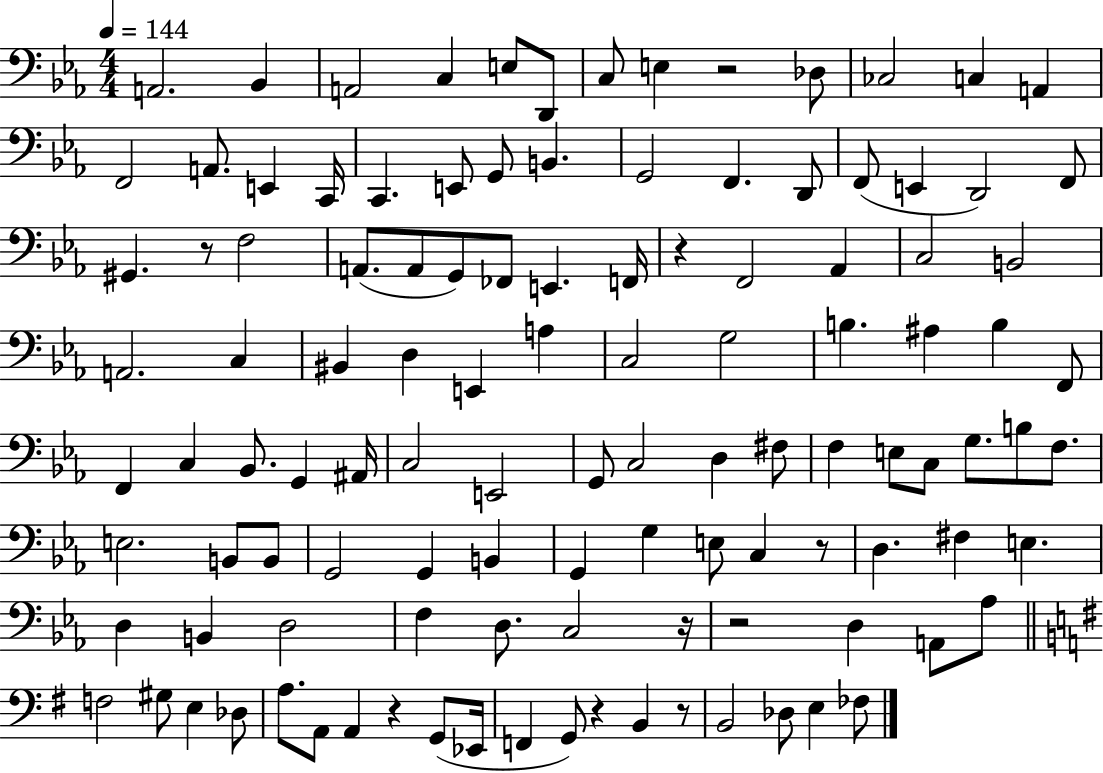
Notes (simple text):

A2/h. Bb2/q A2/h C3/q E3/e D2/e C3/e E3/q R/h Db3/e Cb3/h C3/q A2/q F2/h A2/e. E2/q C2/s C2/q. E2/e G2/e B2/q. G2/h F2/q. D2/e F2/e E2/q D2/h F2/e G#2/q. R/e F3/h A2/e. A2/e G2/e Fb2/e E2/q. F2/s R/q F2/h Ab2/q C3/h B2/h A2/h. C3/q B#2/q D3/q E2/q A3/q C3/h G3/h B3/q. A#3/q B3/q F2/e F2/q C3/q Bb2/e. G2/q A#2/s C3/h E2/h G2/e C3/h D3/q F#3/e F3/q E3/e C3/e G3/e. B3/e F3/e. E3/h. B2/e B2/e G2/h G2/q B2/q G2/q G3/q E3/e C3/q R/e D3/q. F#3/q E3/q. D3/q B2/q D3/h F3/q D3/e. C3/h R/s R/h D3/q A2/e Ab3/e F3/h G#3/e E3/q Db3/e A3/e. A2/e A2/q R/q G2/e Eb2/s F2/q G2/e R/q B2/q R/e B2/h Db3/e E3/q Fb3/e